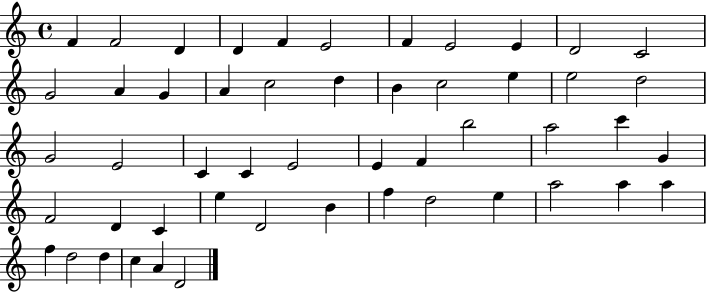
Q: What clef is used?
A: treble